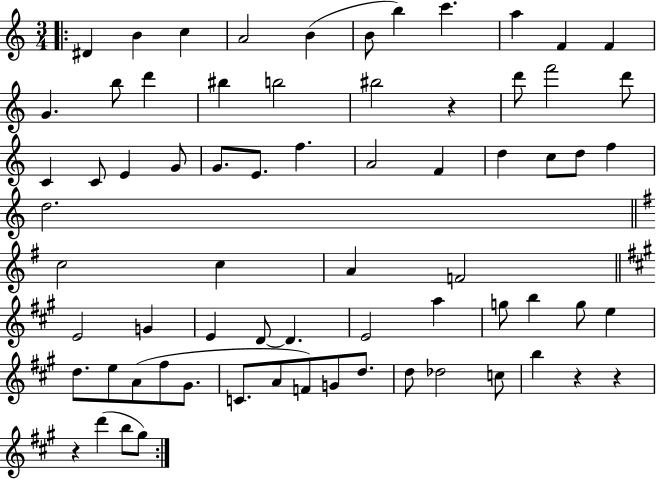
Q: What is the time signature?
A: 3/4